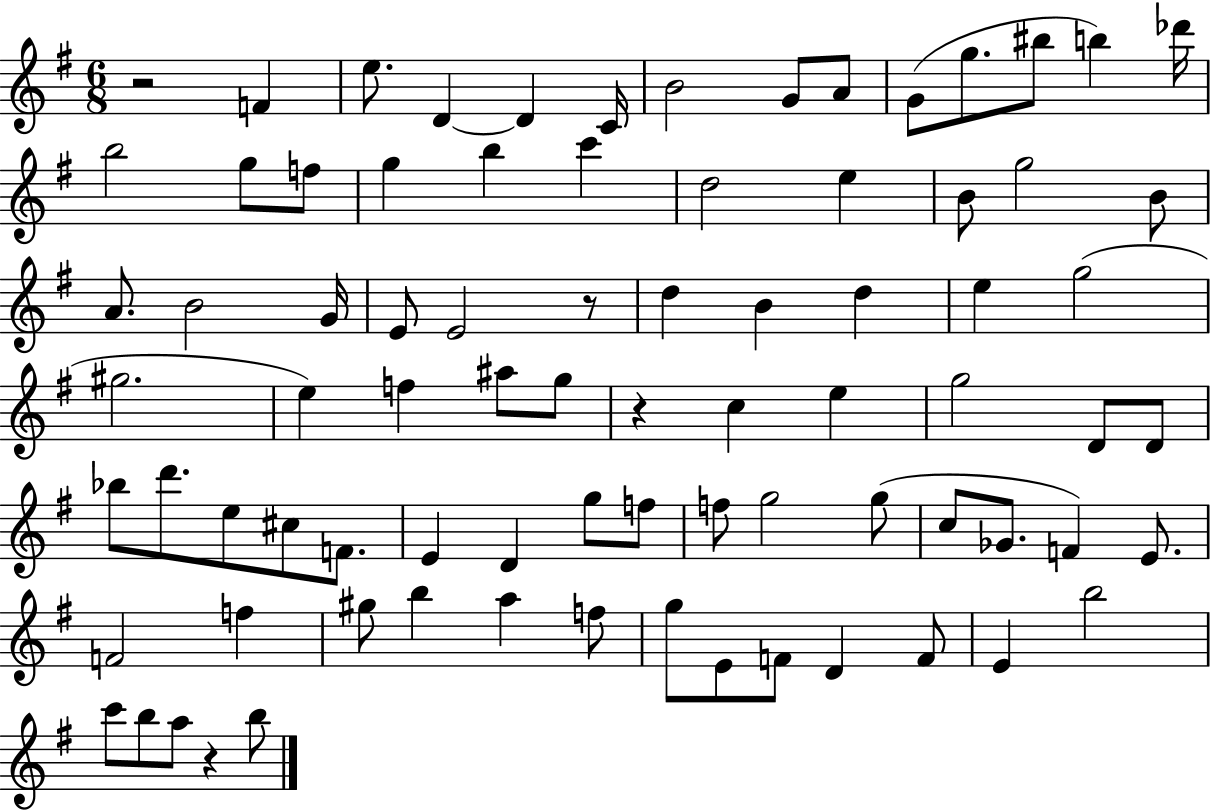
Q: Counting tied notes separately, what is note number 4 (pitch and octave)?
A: D4